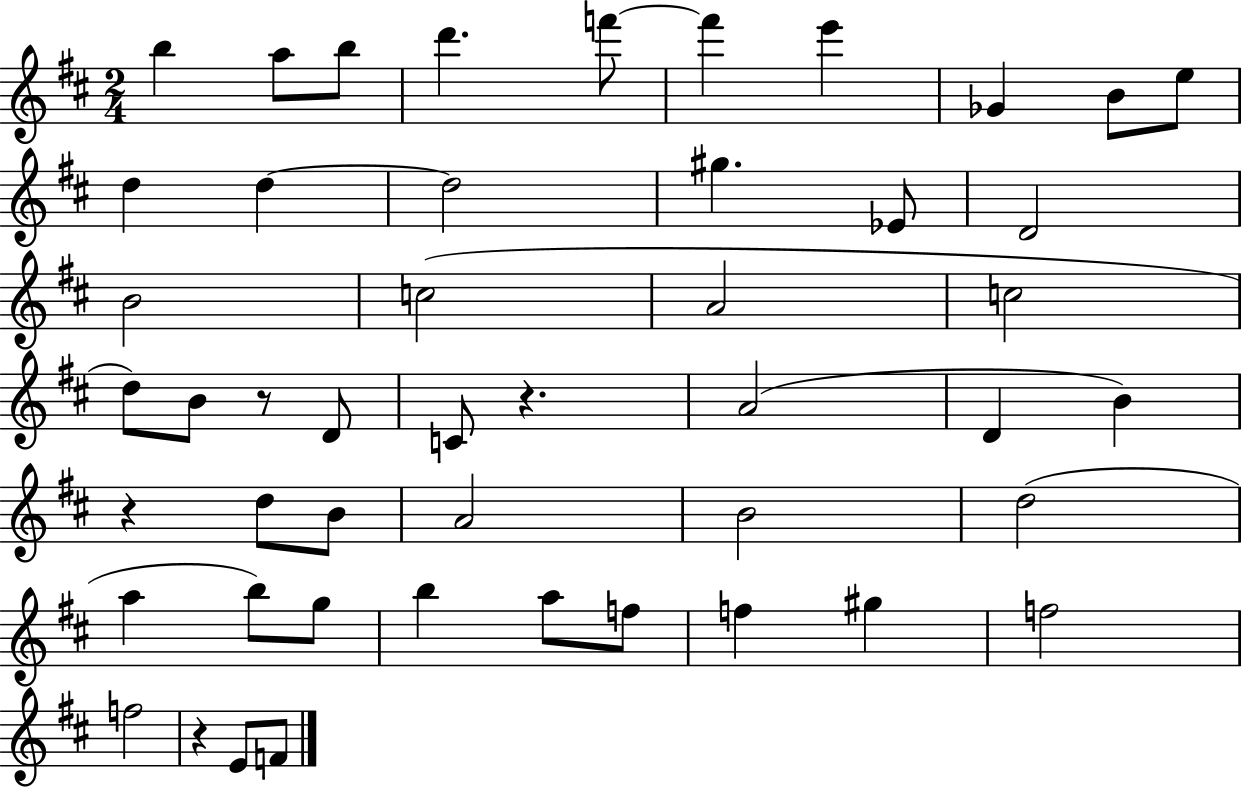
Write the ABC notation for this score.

X:1
T:
M:2/4
L:1/8
K:D
b2 a b | d'3 =f'- | =f'2 e'2 | _G2 B e |
d2 d2- | d4 | ^g3 _E | D4 |
B4 | (=c4 | A4 | =c4 |
d) B z D | =C z3 | (A4 | D2 B2) |
z2 d B | A4 | B4 | (d4 |
a2 b) g | b2 a =f | =f2 ^g2 | =f4 |
=f4 | z2 E =F |]